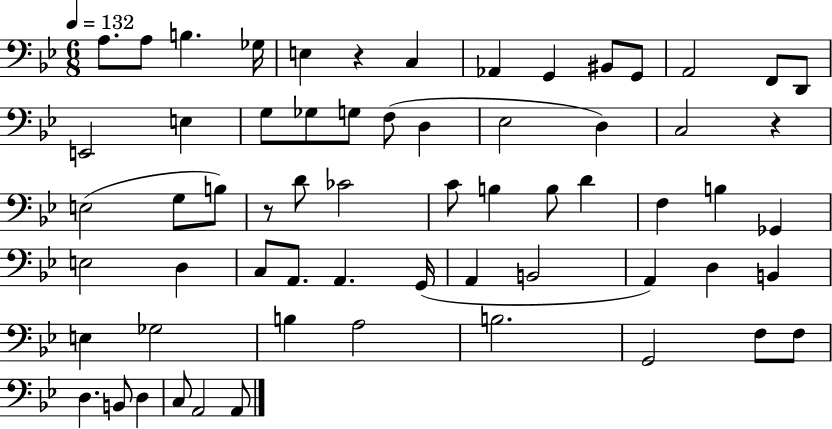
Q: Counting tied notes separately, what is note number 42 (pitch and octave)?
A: A2